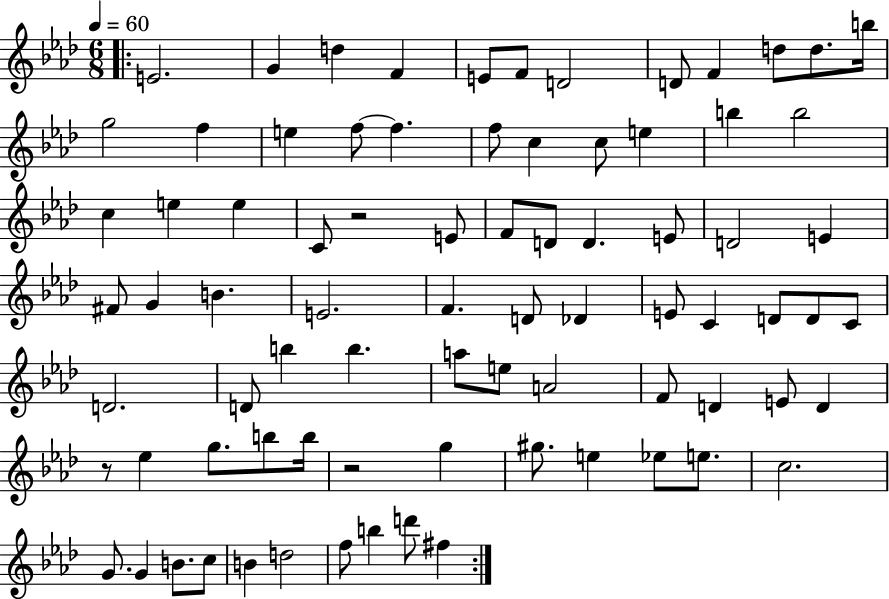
E4/h. G4/q D5/q F4/q E4/e F4/e D4/h D4/e F4/q D5/e D5/e. B5/s G5/h F5/q E5/q F5/e F5/q. F5/e C5/q C5/e E5/q B5/q B5/h C5/q E5/q E5/q C4/e R/h E4/e F4/e D4/e D4/q. E4/e D4/h E4/q F#4/e G4/q B4/q. E4/h. F4/q. D4/e Db4/q E4/e C4/q D4/e D4/e C4/e D4/h. D4/e B5/q B5/q. A5/e E5/e A4/h F4/e D4/q E4/e D4/q R/e Eb5/q G5/e. B5/e B5/s R/h G5/q G#5/e. E5/q Eb5/e E5/e. C5/h. G4/e. G4/q B4/e. C5/e B4/q D5/h F5/e B5/q D6/e F#5/q